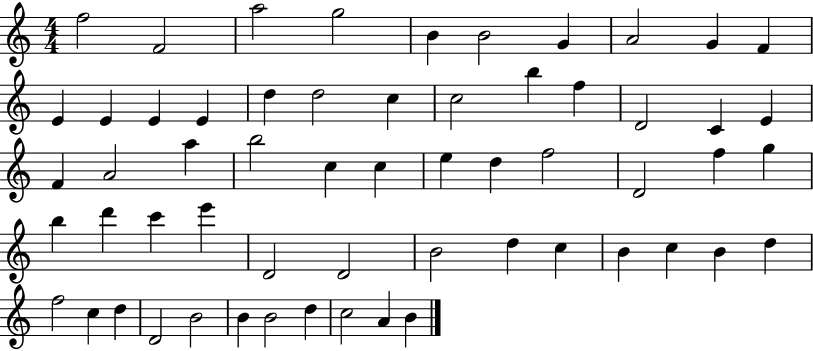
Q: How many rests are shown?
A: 0